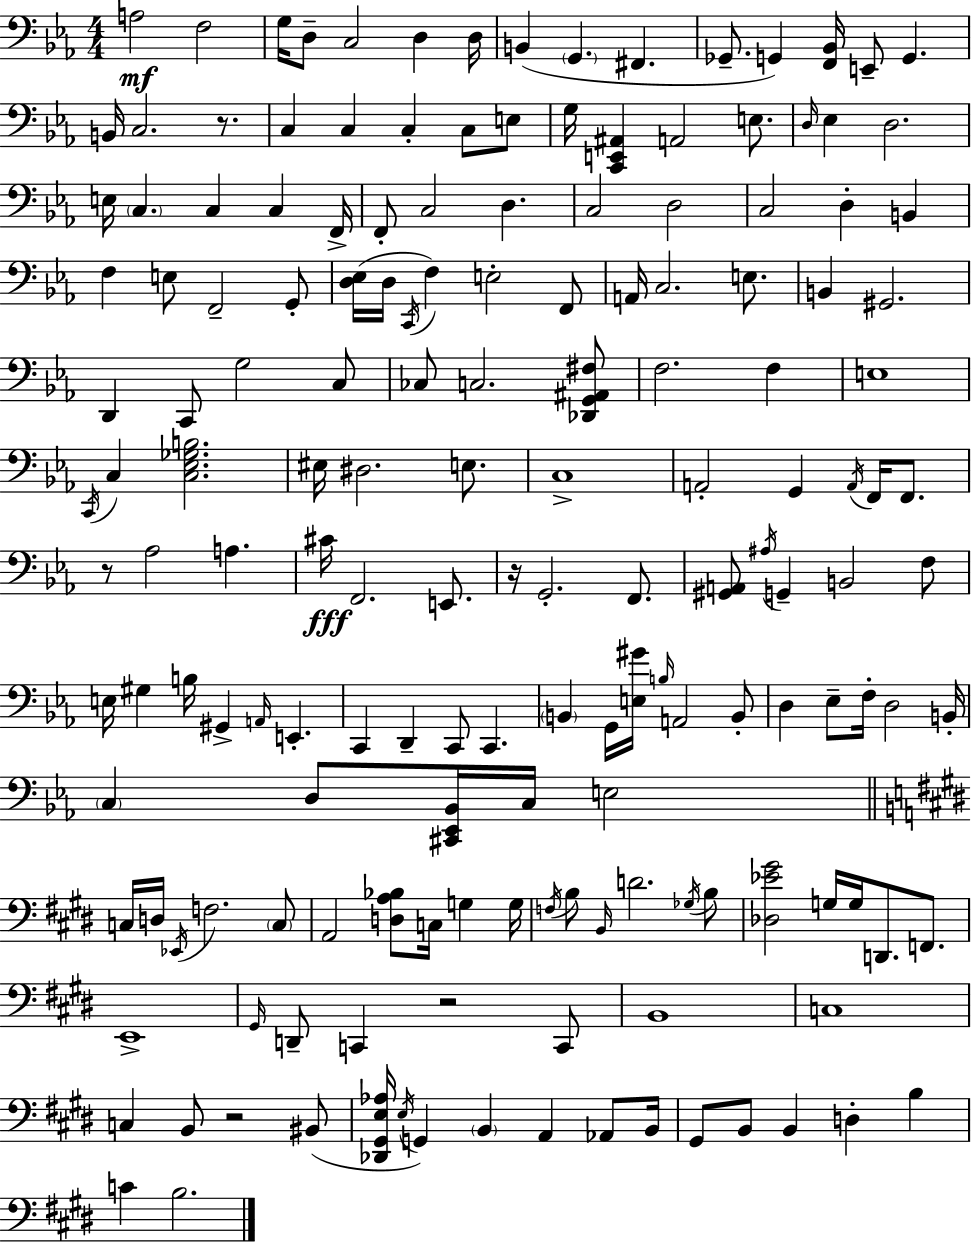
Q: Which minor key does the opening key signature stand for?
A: C minor